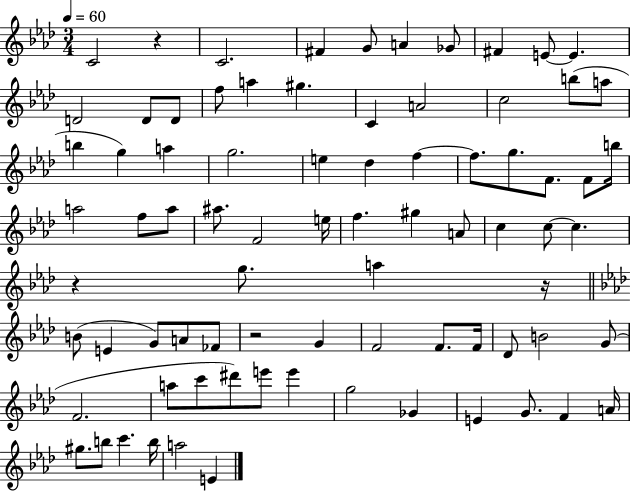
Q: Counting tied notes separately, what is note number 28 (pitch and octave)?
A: F5